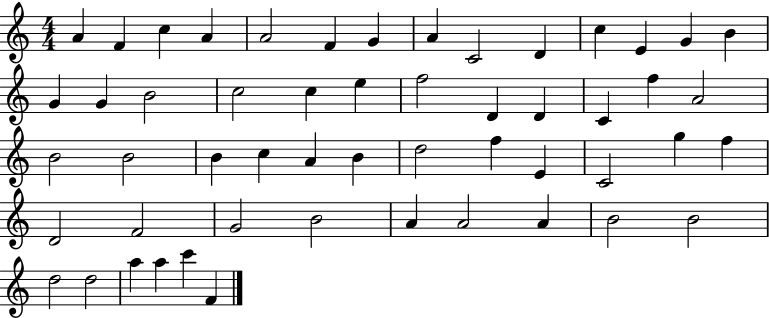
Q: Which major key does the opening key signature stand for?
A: C major